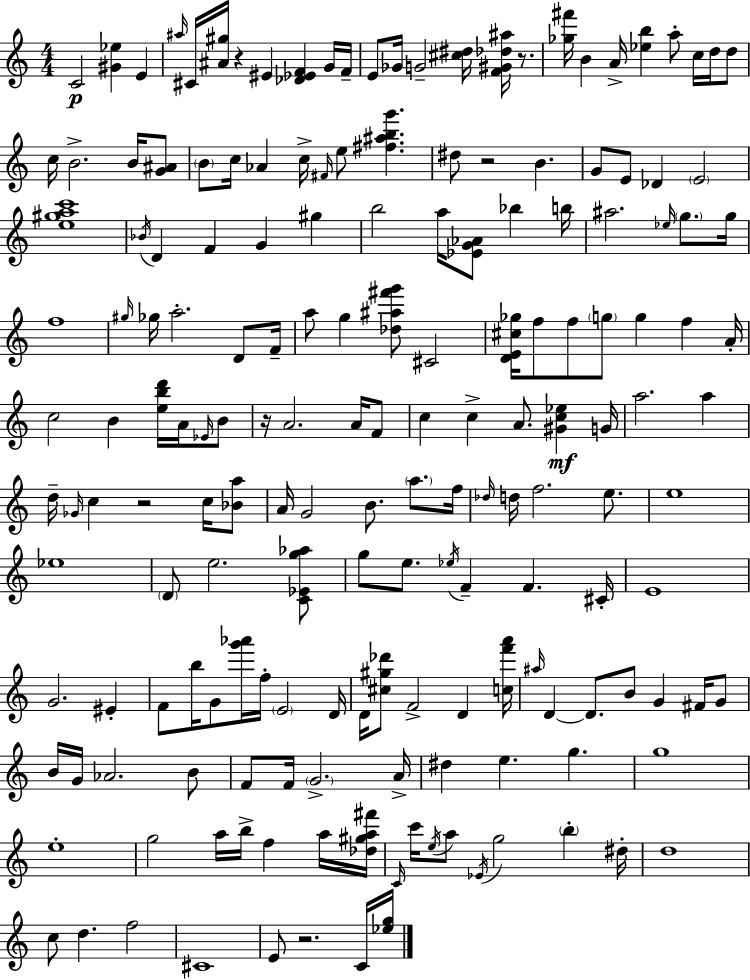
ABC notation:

X:1
T:
M:4/4
L:1/8
K:Am
!p!C4 [^G_e]2 =E2 | {^a/2} ^C/2 [^A^g]/2 z2 ^E2 [_D_EF]2 =G/2 !tenuto!F/2 | E _G/2 !tenuto!=G4 [^c^d]/2 [F^G_d^a]/2 z3/2 | [_g^f']/2 B2 !accent!A/2 [_eb]2 .a c/2 d/2 d |
c/2 !accent!B6 B/2 [G^A] | B c/2 _A2 !accent!c/2 {^F/2} e [^f^abg']3 | ^d z4 B3 | G E _D2 E4 |
[e^gac']8 | {/_B/2} D2 F2 G2 ^g2 | b4 a/2 [_EG_A] _b2 =b/2 | ^a6 {_e/2} g3/2 g/2 |
f8 | {^g/2} _g/2 .a6 D !tenuto!F/2 | a g2 [_d^a^f'g'] ^C4 | [DE^c_g]/2 f f =g =g2 f2 .A/2 |
c4 B2 [ebd']/2 A/2 {_E/2} B | z/2 A6 A/2 F | c2 !accent!c2 A3/2 !mf![^Gc_e]2 =G/2 | a6 a2 |
!tenuto!d/2 {_G/2} c2 z4 c/2 [_Ba] | A/2 G4 B3/2 a3/2 f/2 | {_d/2} =d/2 f6 e3/2 | e8 |
_e8 | D e6 [C_Eg_a] | g e3/2 {/_e/2} !tenuto!F2 F3 .^C/2 | E8 |
G6 .^E2 | F b/2 G [g'_a']/2 .f/2 E4 D/2 | D/2 [^c^g_d'] !accent!F4 =D2 [=cf'a']/2 | {^a/2} D2- D3/2 B G2 ^F/2 G |
B/2 G/2 _A6 B | F F/2 !accent!G6 !accent!A/2 | ^d2 e3 g3 | g8 |
.e8 | g4 a/2 !accent!b/2 f2 a/2 [_d^ga^f']/2 | {C/2} c'/2 {/e/2} a {/_E/2} g4 .b2 .^d/2 | d8 |
c d3 f4 | ^C8 | E z6 C/2 [_eg]/2 |]